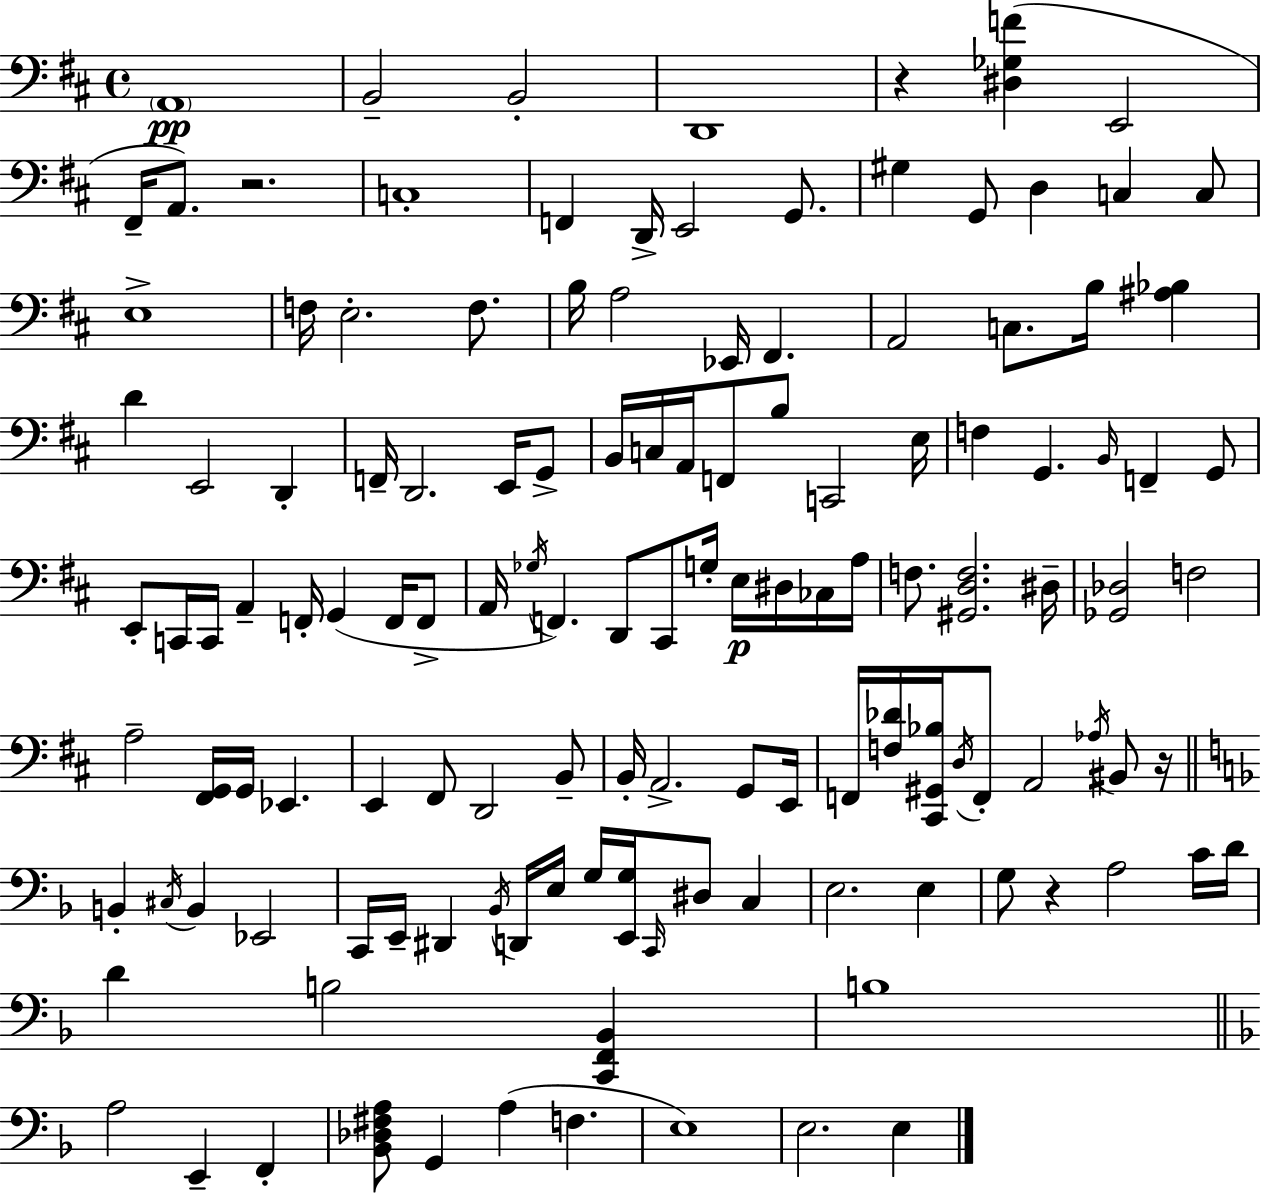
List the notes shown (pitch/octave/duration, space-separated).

A2/w B2/h B2/h D2/w R/q [D#3,Gb3,F4]/q E2/h F#2/s A2/e. R/h. C3/w F2/q D2/s E2/h G2/e. G#3/q G2/e D3/q C3/q C3/e E3/w F3/s E3/h. F3/e. B3/s A3/h Eb2/s F#2/q. A2/h C3/e. B3/s [A#3,Bb3]/q D4/q E2/h D2/q F2/s D2/h. E2/s G2/e B2/s C3/s A2/s F2/e B3/e C2/h E3/s F3/q G2/q. {B2/s} F2/q G2/e E2/e C2/s C2/s A2/q F2/s G2/q F2/s F2/e A2/s {Gb3/s} F2/q. D2/e C#2/e G3/s E3/s D#3/s Cb3/s A3/s F3/e. [G#2,D3,F3]/h. D#3/s [Gb2,Db3]/h F3/h A3/h [F#2,G2]/s G2/s Eb2/q. E2/q F#2/e D2/h B2/e B2/s A2/h. G2/e E2/s F2/s [F3,Db4]/s [C#2,G#2,Bb3]/s {D3/s} F2/e A2/h {Ab3/s} B#2/e R/s B2/q {C#3/s} B2/q Eb2/h C2/s E2/s D#2/q {Bb2/s} D2/s E3/s G3/s [E2,G3]/s {C2/s} D#3/e C3/q E3/h. E3/q G3/e R/q A3/h C4/s D4/s D4/q B3/h [C2,F2,Bb2]/q B3/w A3/h E2/q F2/q [Bb2,Db3,F#3,A3]/e G2/q A3/q F3/q. E3/w E3/h. E3/q